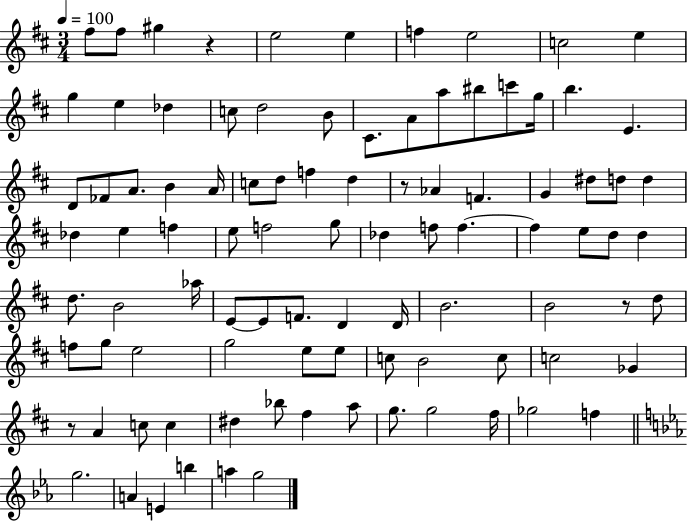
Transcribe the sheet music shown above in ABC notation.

X:1
T:
M:3/4
L:1/8
Q:1/4=100
K:D
f f ^g2 z2 | e4 e2 | =f2 e4 | =c4 e2 |
g2 e2 _d2 | =c d4 B | C3/2 A a ^b =c' g/2 | b3 E3 |
D _F A3/2 B2 A/2 | =c d =f2 d2 | z _A2 =F3 | G2 ^d =d =d2 |
_d2 e2 =f2 | e =f4 g | _d2 =f =f3- | =f2 e d d2 |
d3/2 B4 _a/2 | E- E =F3/2 D2 D/2 | B6 | B4 z d |
=f g e4 | g4 e e | =c B4 =c | =c4 _G2 |
z A2 =c =c2 | ^d2 _b f2 a | g3/2 g4 f/2 | _g4 =f2 ||
K:Cm
g6 | =A2 =E2 =b2 | =a2 g4 |]